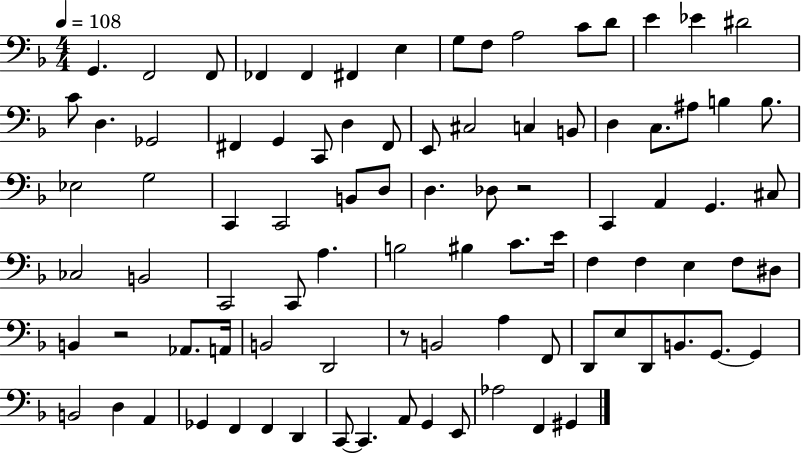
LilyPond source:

{
  \clef bass
  \numericTimeSignature
  \time 4/4
  \key f \major
  \tempo 4 = 108
  g,4. f,2 f,8 | fes,4 fes,4 fis,4 e4 | g8 f8 a2 c'8 d'8 | e'4 ees'4 dis'2 | \break c'8 d4. ges,2 | fis,4 g,4 c,8 d4 fis,8 | e,8 cis2 c4 b,8 | d4 c8. ais8 b4 b8. | \break ees2 g2 | c,4 c,2 b,8 d8 | d4. des8 r2 | c,4 a,4 g,4. cis8 | \break ces2 b,2 | c,2 c,8 a4. | b2 bis4 c'8. e'16 | f4 f4 e4 f8 dis8 | \break b,4 r2 aes,8. a,16 | b,2 d,2 | r8 b,2 a4 f,8 | d,8 e8 d,8 b,8. g,8.~ g,4 | \break b,2 d4 a,4 | ges,4 f,4 f,4 d,4 | c,8~ c,4. a,8 g,4 e,8 | aes2 f,4 gis,4 | \break \bar "|."
}